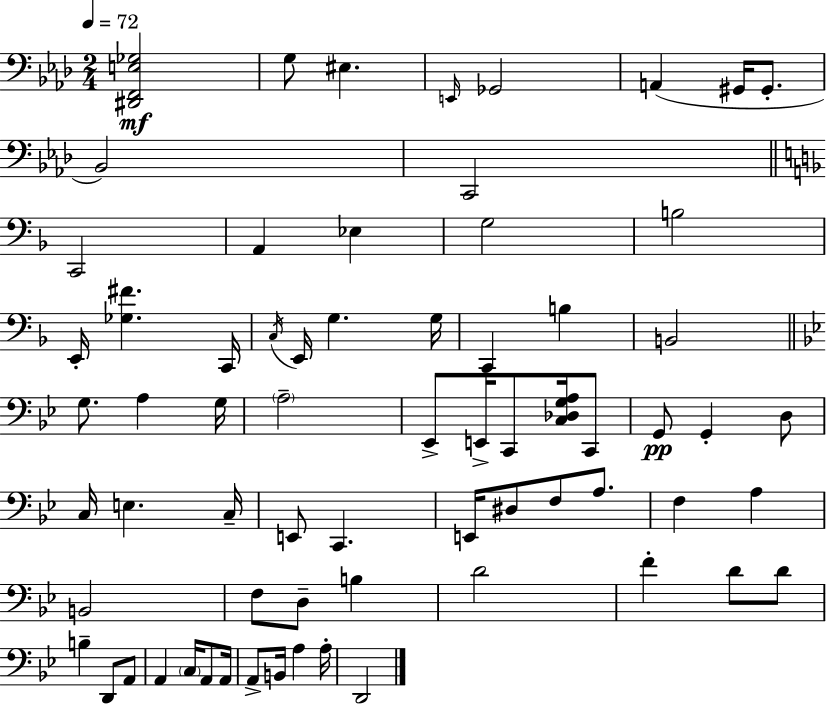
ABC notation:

X:1
T:
M:2/4
L:1/8
Q:1/4=72
K:Ab clef=bass
!mf![^D,,F,,=E,_G,]4 | G, ^E,3 | {=E,,/2} _G,,4 | (=A,,2 ^G,,/2 .^G,,3/2 |
B,,4) | C,,4 ||
K:Dm clef=bass
C,,4 | A,,2 _E,2 | G,4 | =B,4 |
.E,,/2 [_G,^F]3 C,,/2 | {/C,/2} E,,/2 G,3 G,/2 | C,,2 =B,2 | =B,,4 ||
K:Bb clef=bass
G,3/2 A,2 G,/2 | !tenuto!A,4 | !accent!E,, !accent!=E,,/2 C,, [C,_D,G,A,]/2 C,, | !pp!G,, .G,,2 D, |
C,/2 =E,3 !tenuto!C,/2 | =E,, C,,3 | =E,,/2 ^D, F, A,3/2 | F,2 A,2 |
=B,,4 | F, !tenuto!D, =B,2 | D4 | .F2 D D |
!tenuto!=B,2 D,, A,, | A,,2 C,/2 A,, A,,/2 | !accent!A,, =B,,/2 A,2 .A,/2 | D,,4 |]